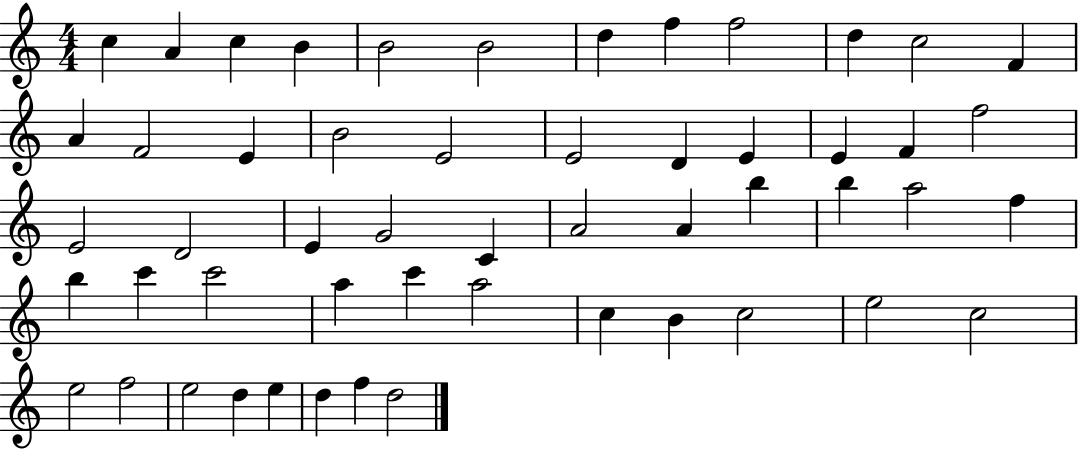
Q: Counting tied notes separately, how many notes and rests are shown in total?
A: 53